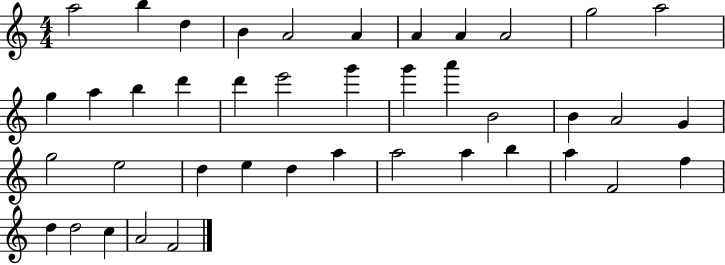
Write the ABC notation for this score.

X:1
T:
M:4/4
L:1/8
K:C
a4 b2 d2 | B2 A4 A2 | A2 A2 A4 | g4 a4 |
g2 a2 b2 d'2 | d'2 e'4 g'2 | g'2 a'2 B4 | B2 A4 G2 |
g4 e4 | d2 e2 d2 a2 | a4 a2 b2 | a2 F4 f2 |
d2 d4 c2 | A4 F4 |]